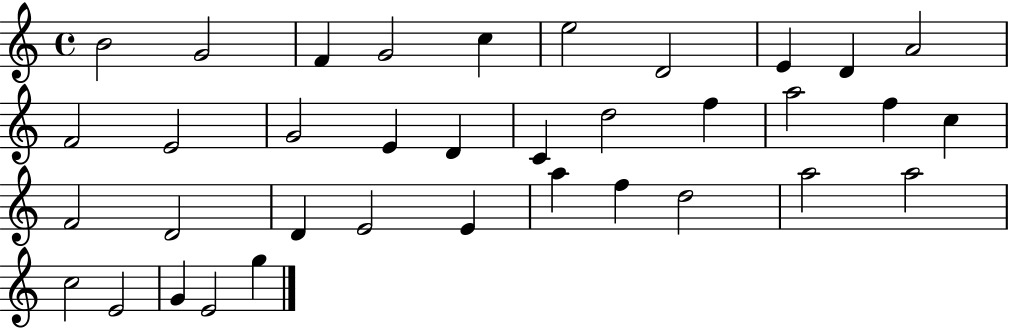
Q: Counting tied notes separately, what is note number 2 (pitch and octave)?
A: G4